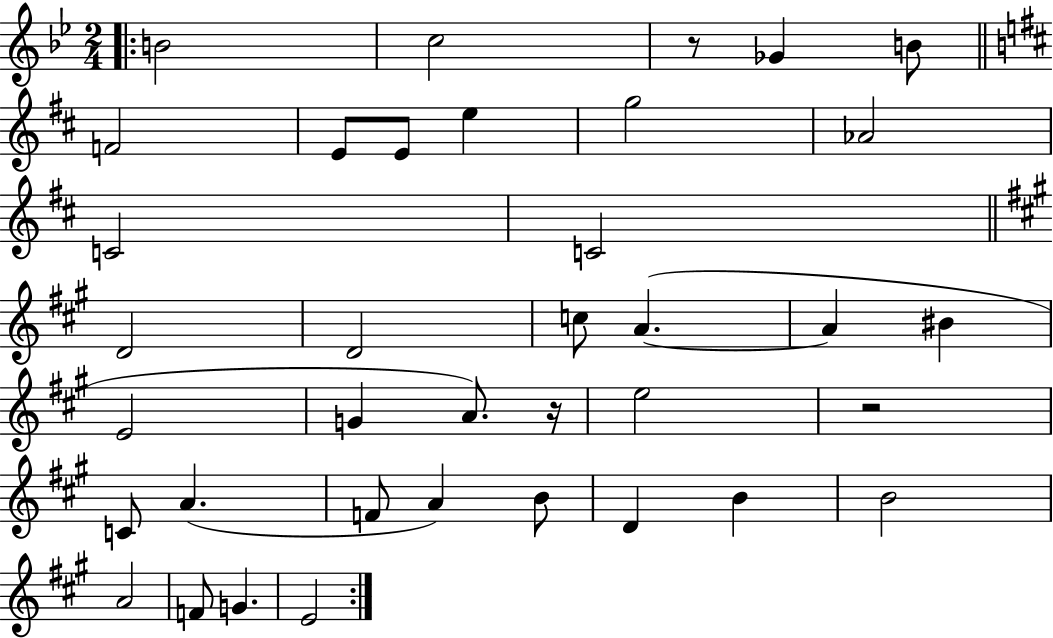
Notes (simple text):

B4/h C5/h R/e Gb4/q B4/e F4/h E4/e E4/e E5/q G5/h Ab4/h C4/h C4/h D4/h D4/h C5/e A4/q. A4/q B#4/q E4/h G4/q A4/e. R/s E5/h R/h C4/e A4/q. F4/e A4/q B4/e D4/q B4/q B4/h A4/h F4/e G4/q. E4/h